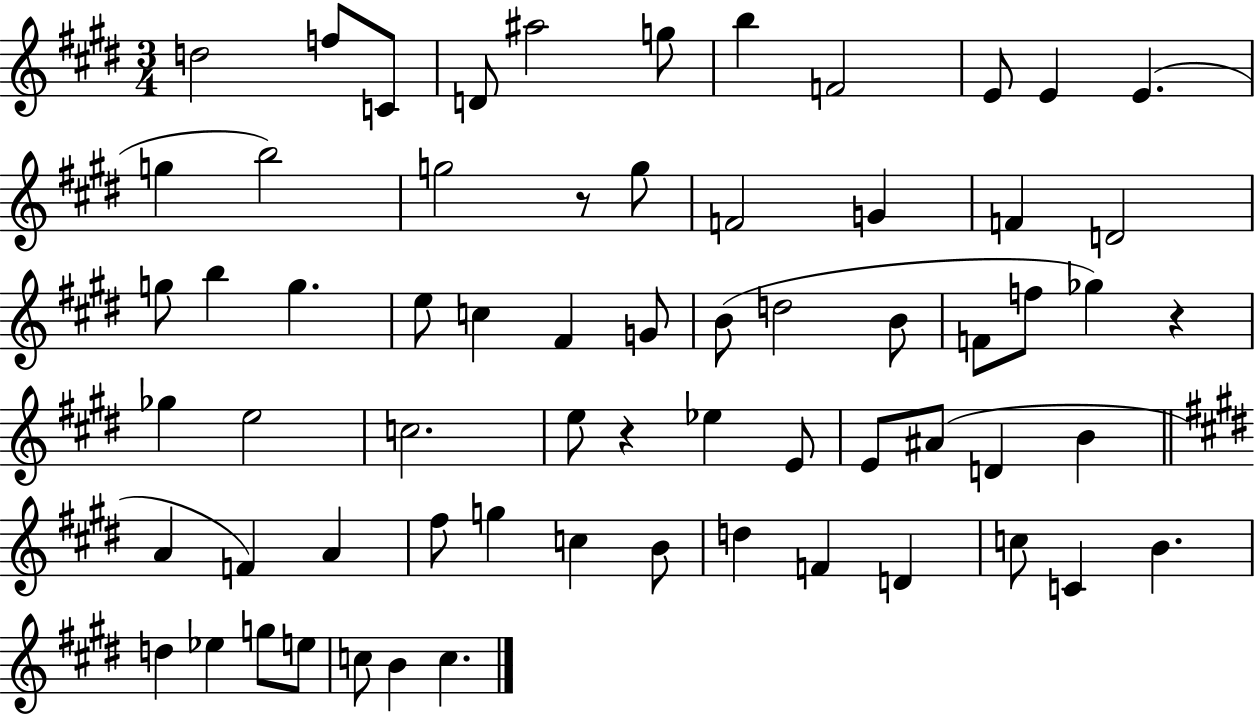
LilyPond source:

{
  \clef treble
  \numericTimeSignature
  \time 3/4
  \key e \major
  d''2 f''8 c'8 | d'8 ais''2 g''8 | b''4 f'2 | e'8 e'4 e'4.( | \break g''4 b''2) | g''2 r8 g''8 | f'2 g'4 | f'4 d'2 | \break g''8 b''4 g''4. | e''8 c''4 fis'4 g'8 | b'8( d''2 b'8 | f'8 f''8 ges''4) r4 | \break ges''4 e''2 | c''2. | e''8 r4 ees''4 e'8 | e'8 ais'8( d'4 b'4 | \break \bar "||" \break \key e \major a'4 f'4) a'4 | fis''8 g''4 c''4 b'8 | d''4 f'4 d'4 | c''8 c'4 b'4. | \break d''4 ees''4 g''8 e''8 | c''8 b'4 c''4. | \bar "|."
}